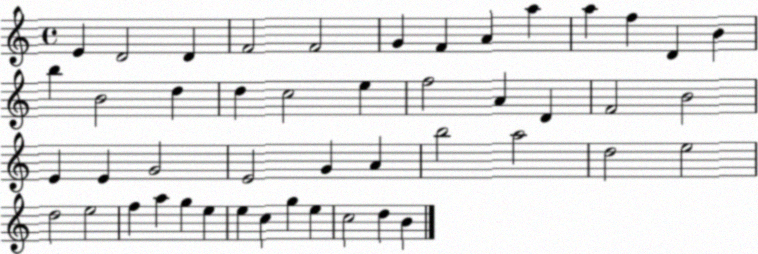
X:1
T:
M:C
L:1/8
K:C
E2 D4 D2 | F4 F4 | G2 F2 A2 a2 | a2 f2 D2 B2 |
b2 B4 d2 | d2 c4 e2 | f4 A2 D2 | F4 B4 |
E2 E2 G4 | E4 G2 A2 | b4 a4 | d4 e4 |
d4 e4 | f2 a2 g2 e2 | e2 c2 g2 e2 | c4 d2 B2 |]